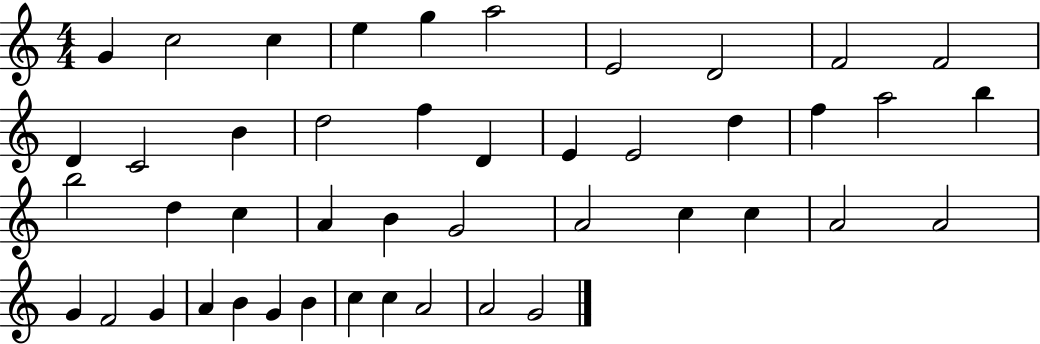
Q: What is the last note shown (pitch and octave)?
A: G4